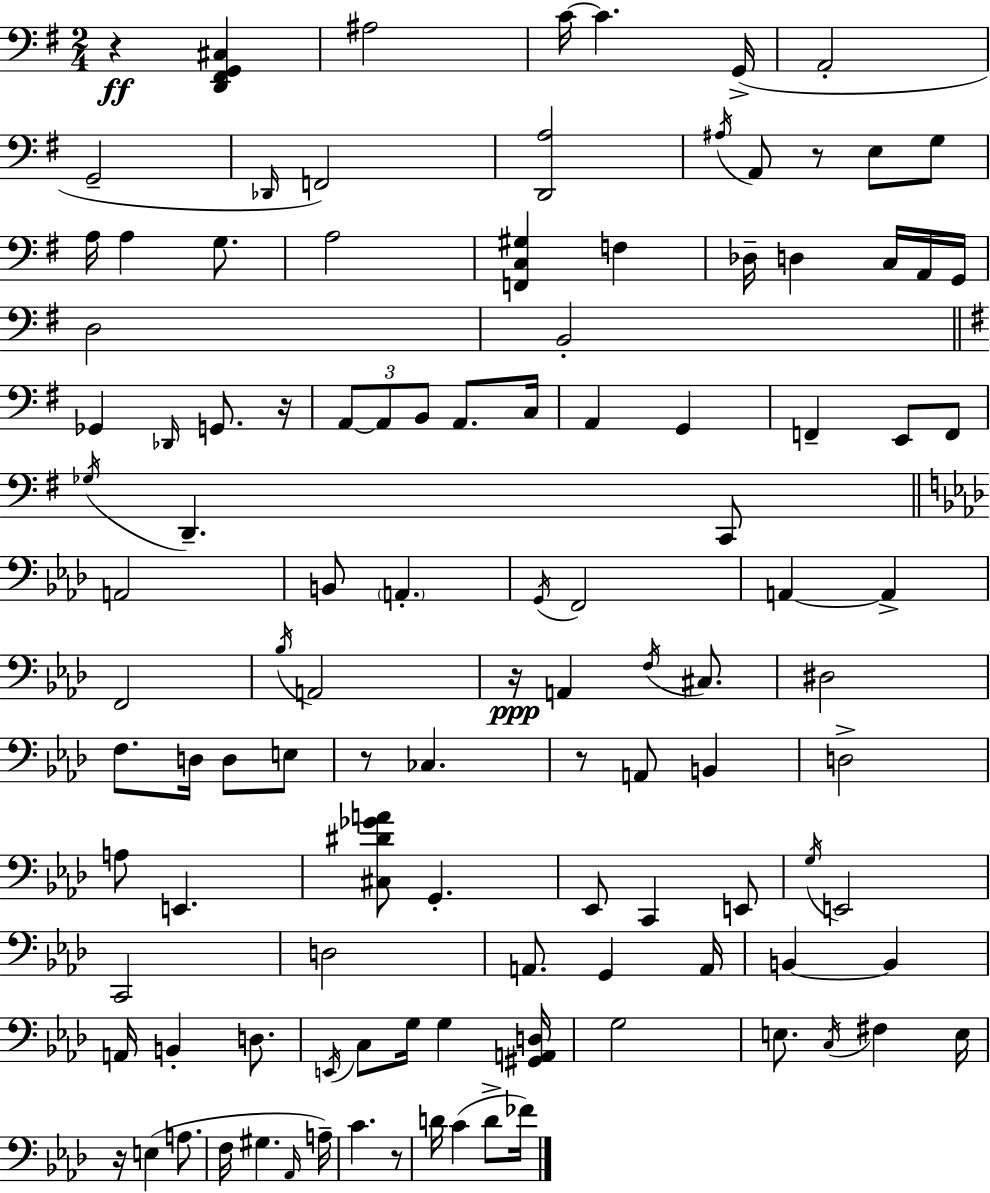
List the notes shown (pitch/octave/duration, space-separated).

R/q [D2,F#2,G2,C#3]/q A#3/h C4/s C4/q. G2/s A2/h G2/h {Db2/s} F2/h [D2,A3]/h {A#3/s} A2/e R/e E3/e G3/e A3/s A3/q G3/e. A3/h [F2,C3,G#3]/q F3/q Db3/s D3/q C3/s A2/s G2/s D3/h B2/h Gb2/q {Db2/s} G2/e. R/s 3(A2/e A2/e B2/e) A2/e. C3/s A2/q G2/q F2/q E2/e F2/e {Gb3/s} D2/q. C2/e A2/h B2/e A2/q. {G2/s} F2/h A2/q A2/q F2/h {Bb3/s} A2/h R/s A2/q {F3/s} C#3/e. D#3/h F3/e. D3/s D3/e E3/e R/e Cb3/q. R/e A2/e B2/q D3/h A3/e E2/q. [C#3,D#4,Gb4,A4]/e G2/q. Eb2/e C2/q E2/e {G3/s} E2/h C2/h D3/h A2/e. G2/q A2/s B2/q B2/q A2/s B2/q D3/e. {E2/s} C3/e G3/s G3/q [G#2,A2,D3]/s G3/h E3/e. {C3/s} F#3/q E3/s R/s E3/q A3/e. F3/s G#3/q. {Ab2/s} A3/s C4/q. R/e D4/s C4/q D4/e Fb4/s